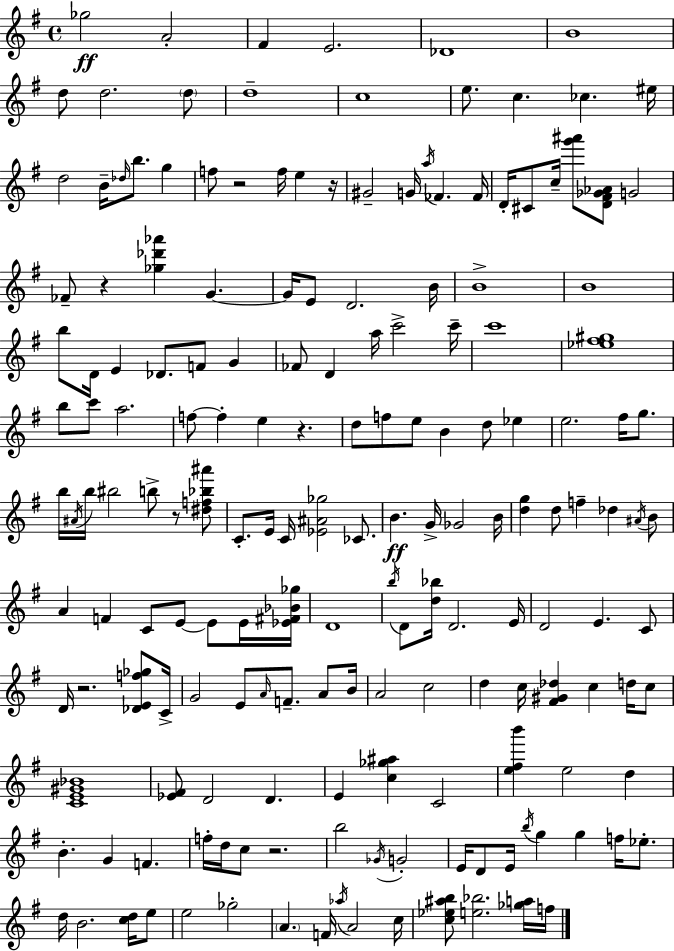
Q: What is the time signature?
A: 4/4